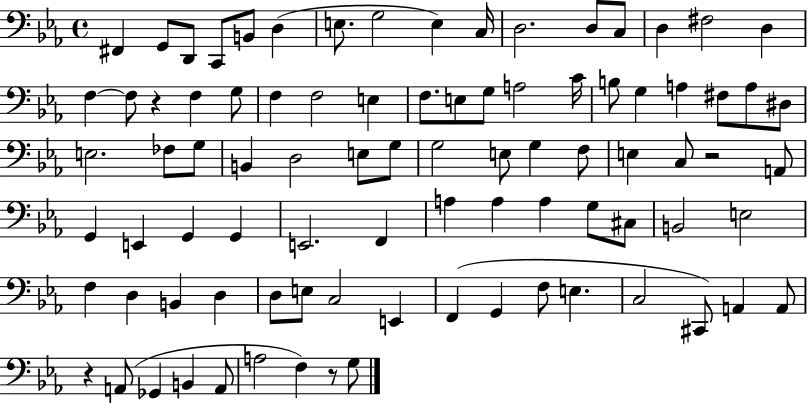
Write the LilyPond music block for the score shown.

{
  \clef bass
  \time 4/4
  \defaultTimeSignature
  \key ees \major
  fis,4 g,8 d,8 c,8 b,8 d4( | e8. g2 e4) c16 | d2. d8 c8 | d4 fis2 d4 | \break f4~ f8 r4 f4 g8 | f4 f2 e4 | f8. e8 g8 a2 c'16 | b8 g4 a4 fis8 a8 dis8 | \break e2. fes8 g8 | b,4 d2 e8 g8 | g2 e8 g4 f8 | e4 c8 r2 a,8 | \break g,4 e,4 g,4 g,4 | e,2. f,4 | a4 a4 a4 g8 cis8 | b,2 e2 | \break f4 d4 b,4 d4 | d8 e8 c2 e,4 | f,4( g,4 f8 e4. | c2 cis,8) a,4 a,8 | \break r4 a,8( ges,4 b,4 a,8 | a2 f4) r8 g8 | \bar "|."
}